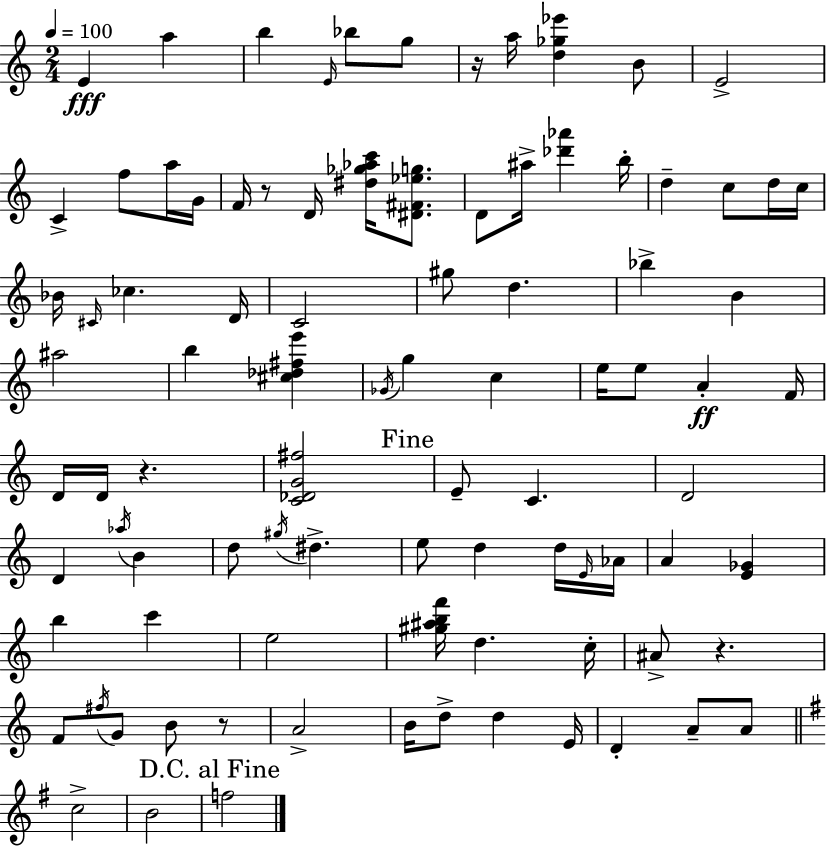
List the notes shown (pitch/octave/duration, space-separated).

E4/q A5/q B5/q {E4/s} Bb5/e G5/e R/s A5/s [D5,Gb5,Eb6]/q B4/e E4/h C4/q F5/e A5/s G4/s F4/s R/e D4/s [D#5,Gb5,Ab5,C6]/s [D#4,F#4,Eb5,G5]/e. D4/e A#5/s [Db6,Ab6]/q B5/s D5/q C5/e D5/s C5/s Bb4/s {C#4/s} Cb5/q. D4/s C4/h G#5/e D5/q. Bb5/q B4/q A#5/h B5/q [C#5,Db5,F#5,E6]/q {Gb4/s} G5/q C5/q E5/s E5/e A4/q F4/s D4/s D4/s R/q. [C4,Db4,G4,F#5]/h E4/e C4/q. D4/h D4/q {Ab5/s} B4/q D5/e {G#5/s} D#5/q. E5/e D5/q D5/s {E4/s} Ab4/s A4/q [E4,Gb4]/q B5/q C6/q E5/h [G#5,A#5,B5,F6]/s D5/q. C5/s A#4/e R/q. F4/e {F#5/s} G4/e B4/e R/e A4/h B4/s D5/e D5/q E4/s D4/q A4/e A4/e C5/h B4/h F5/h